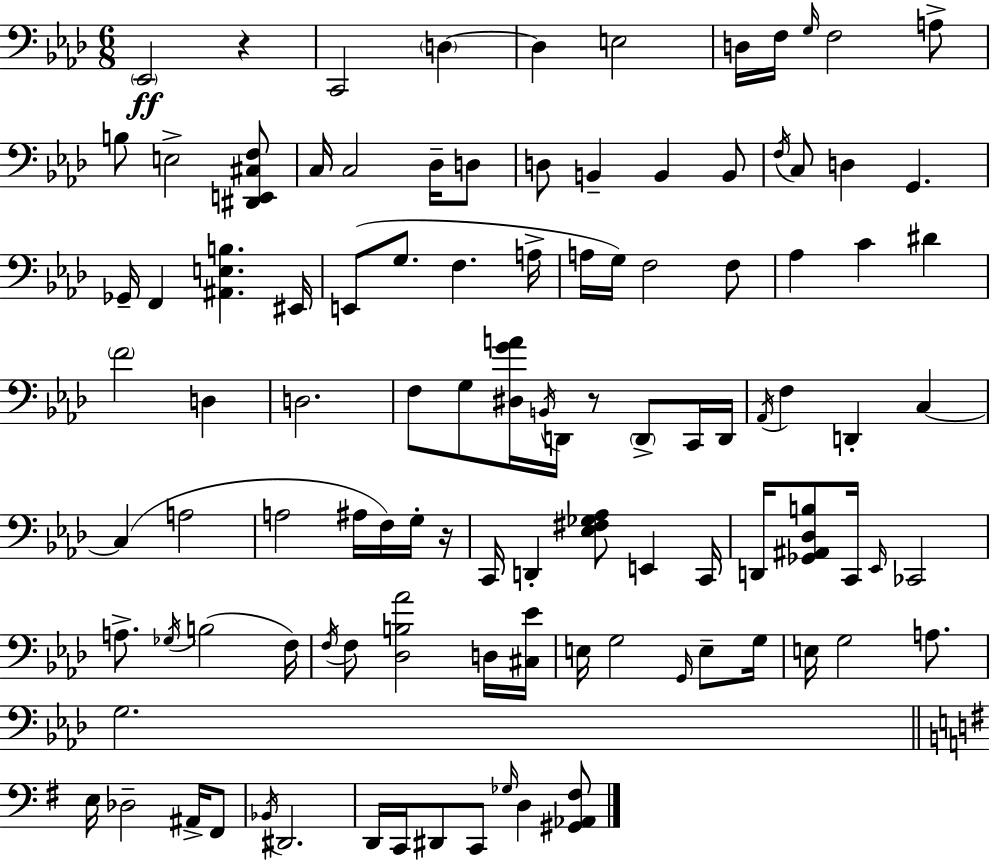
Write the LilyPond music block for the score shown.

{
  \clef bass
  \numericTimeSignature
  \time 6/8
  \key aes \major
  \parenthesize ees,2\ff r4 | c,2 \parenthesize d4~ | d4 e2 | d16 f16 \grace { g16 } f2 a8-> | \break b8 e2-> <dis, e, cis f>8 | c16 c2 des16-- d8 | d8 b,4-- b,4 b,8 | \acciaccatura { f16 } c8 d4 g,4. | \break ges,16-- f,4 <ais, e b>4. eis,16 | e,8( g8. f4. a16-> | a16 g16) f2 f8 | aes4 c'4 dis'4 | \break \parenthesize f'2 d4 | d2. | f8 g8 <dis g' a'>16 \acciaccatura { b,16 } d,16 r8 \parenthesize d,8-> c,16 d,16 | \acciaccatura { aes,16 } f4 d,4-. c4~ | \break c4( a2 | a2 ais16 f16) g16-. r16 | c,16 d,4-. <ees fis ges aes>8 e,4 c,16 | d,16 <ges, ais, des b>8 c,16 \grace { ees,16 } ces,2 | \break a8.-> \acciaccatura { ges16 }( b2 f16) | \acciaccatura { f16 } f8 <des b aes'>2 d16 <cis ees'>16 | e16 g2 \grace { g,16 } e8-- g16 | e16 g2 a8. | \break g2. | \bar "||" \break \key g \major e16 des2-- ais,16-> fis,8 | \acciaccatura { bes,16 } dis,2. | d,16 c,16 dis,8 c,8 \grace { ges16 } d4 <gis, aes, fis>8 | \bar "|."
}